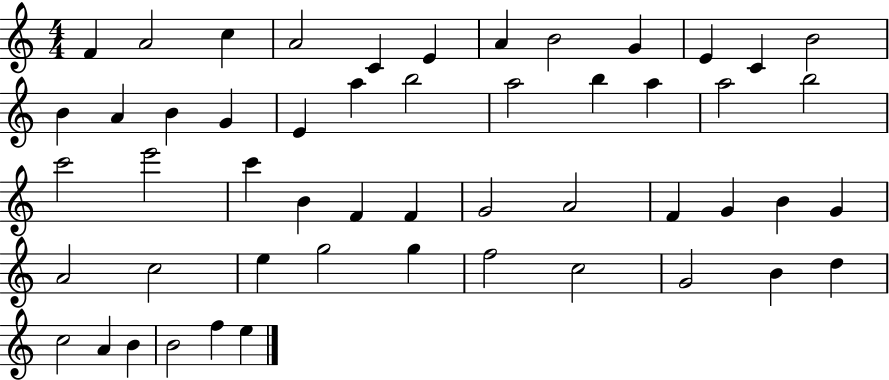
F4/q A4/h C5/q A4/h C4/q E4/q A4/q B4/h G4/q E4/q C4/q B4/h B4/q A4/q B4/q G4/q E4/q A5/q B5/h A5/h B5/q A5/q A5/h B5/h C6/h E6/h C6/q B4/q F4/q F4/q G4/h A4/h F4/q G4/q B4/q G4/q A4/h C5/h E5/q G5/h G5/q F5/h C5/h G4/h B4/q D5/q C5/h A4/q B4/q B4/h F5/q E5/q